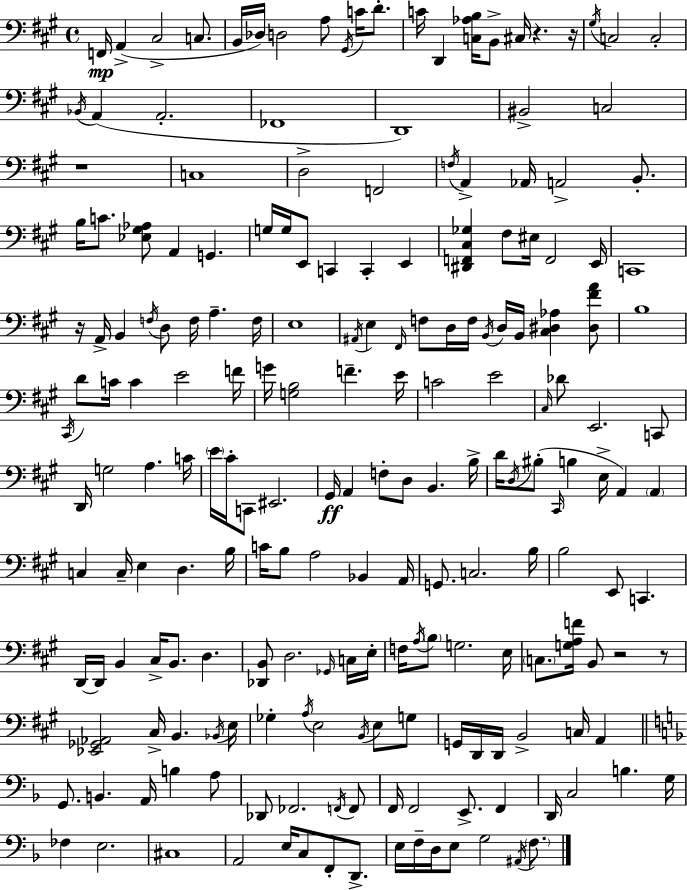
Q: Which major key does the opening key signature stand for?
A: A major